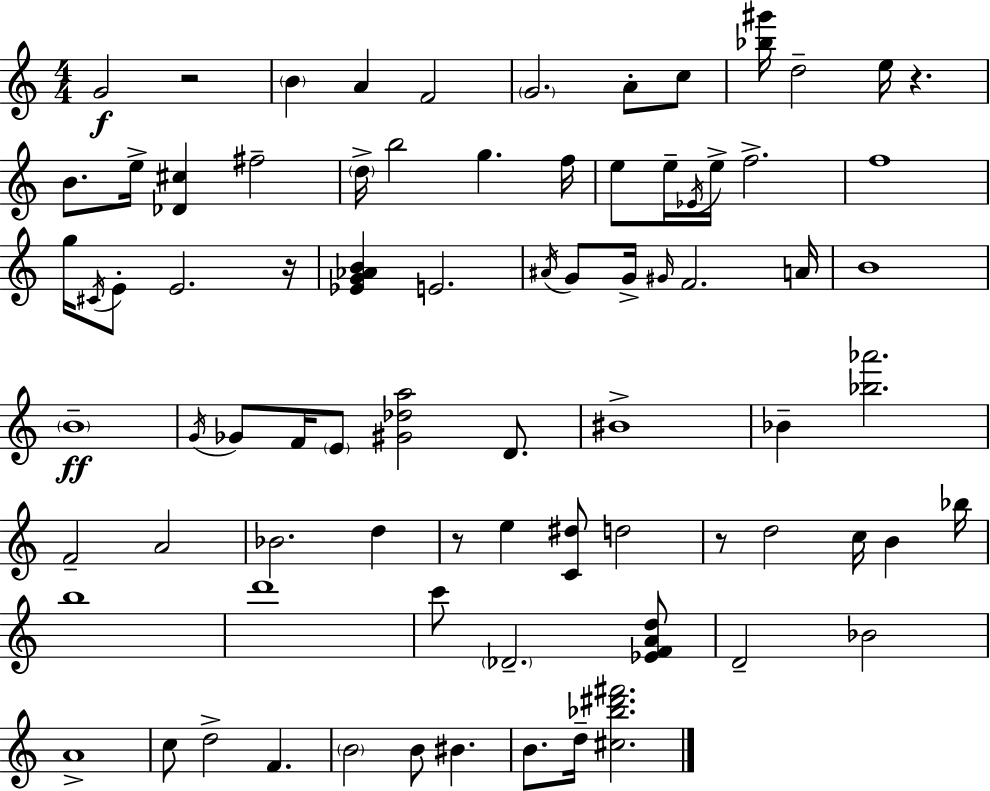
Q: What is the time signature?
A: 4/4